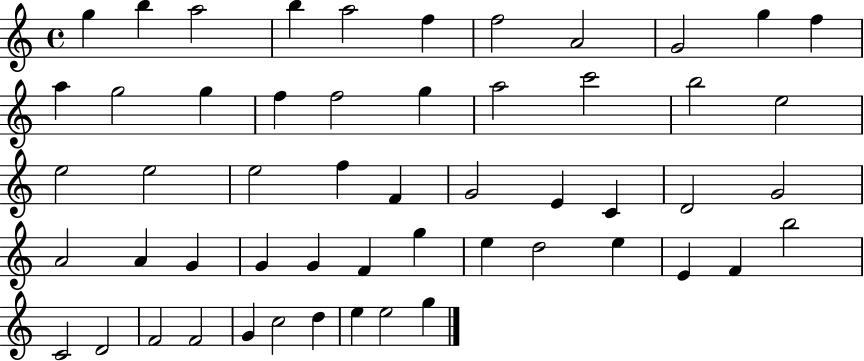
{
  \clef treble
  \time 4/4
  \defaultTimeSignature
  \key c \major
  g''4 b''4 a''2 | b''4 a''2 f''4 | f''2 a'2 | g'2 g''4 f''4 | \break a''4 g''2 g''4 | f''4 f''2 g''4 | a''2 c'''2 | b''2 e''2 | \break e''2 e''2 | e''2 f''4 f'4 | g'2 e'4 c'4 | d'2 g'2 | \break a'2 a'4 g'4 | g'4 g'4 f'4 g''4 | e''4 d''2 e''4 | e'4 f'4 b''2 | \break c'2 d'2 | f'2 f'2 | g'4 c''2 d''4 | e''4 e''2 g''4 | \break \bar "|."
}